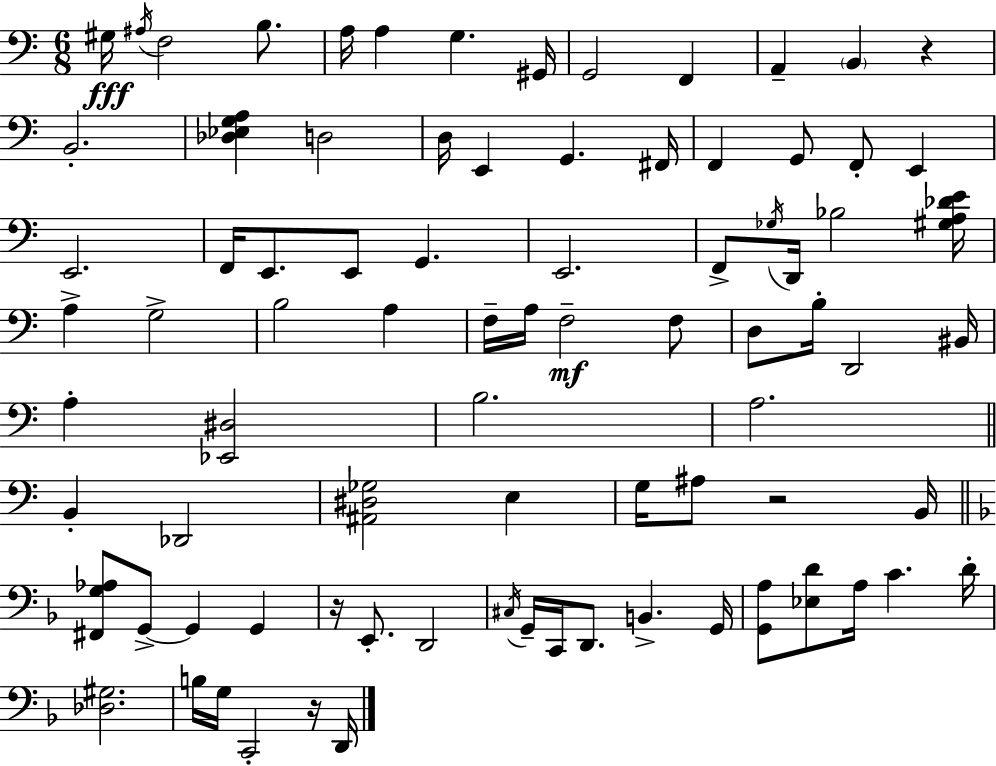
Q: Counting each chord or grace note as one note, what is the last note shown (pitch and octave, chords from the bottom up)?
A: D2